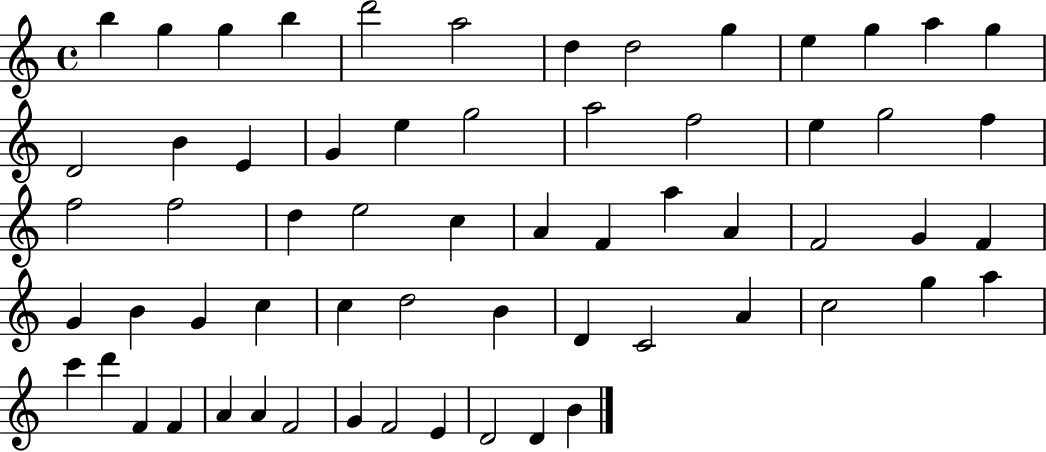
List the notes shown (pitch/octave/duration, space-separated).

B5/q G5/q G5/q B5/q D6/h A5/h D5/q D5/h G5/q E5/q G5/q A5/q G5/q D4/h B4/q E4/q G4/q E5/q G5/h A5/h F5/h E5/q G5/h F5/q F5/h F5/h D5/q E5/h C5/q A4/q F4/q A5/q A4/q F4/h G4/q F4/q G4/q B4/q G4/q C5/q C5/q D5/h B4/q D4/q C4/h A4/q C5/h G5/q A5/q C6/q D6/q F4/q F4/q A4/q A4/q F4/h G4/q F4/h E4/q D4/h D4/q B4/q